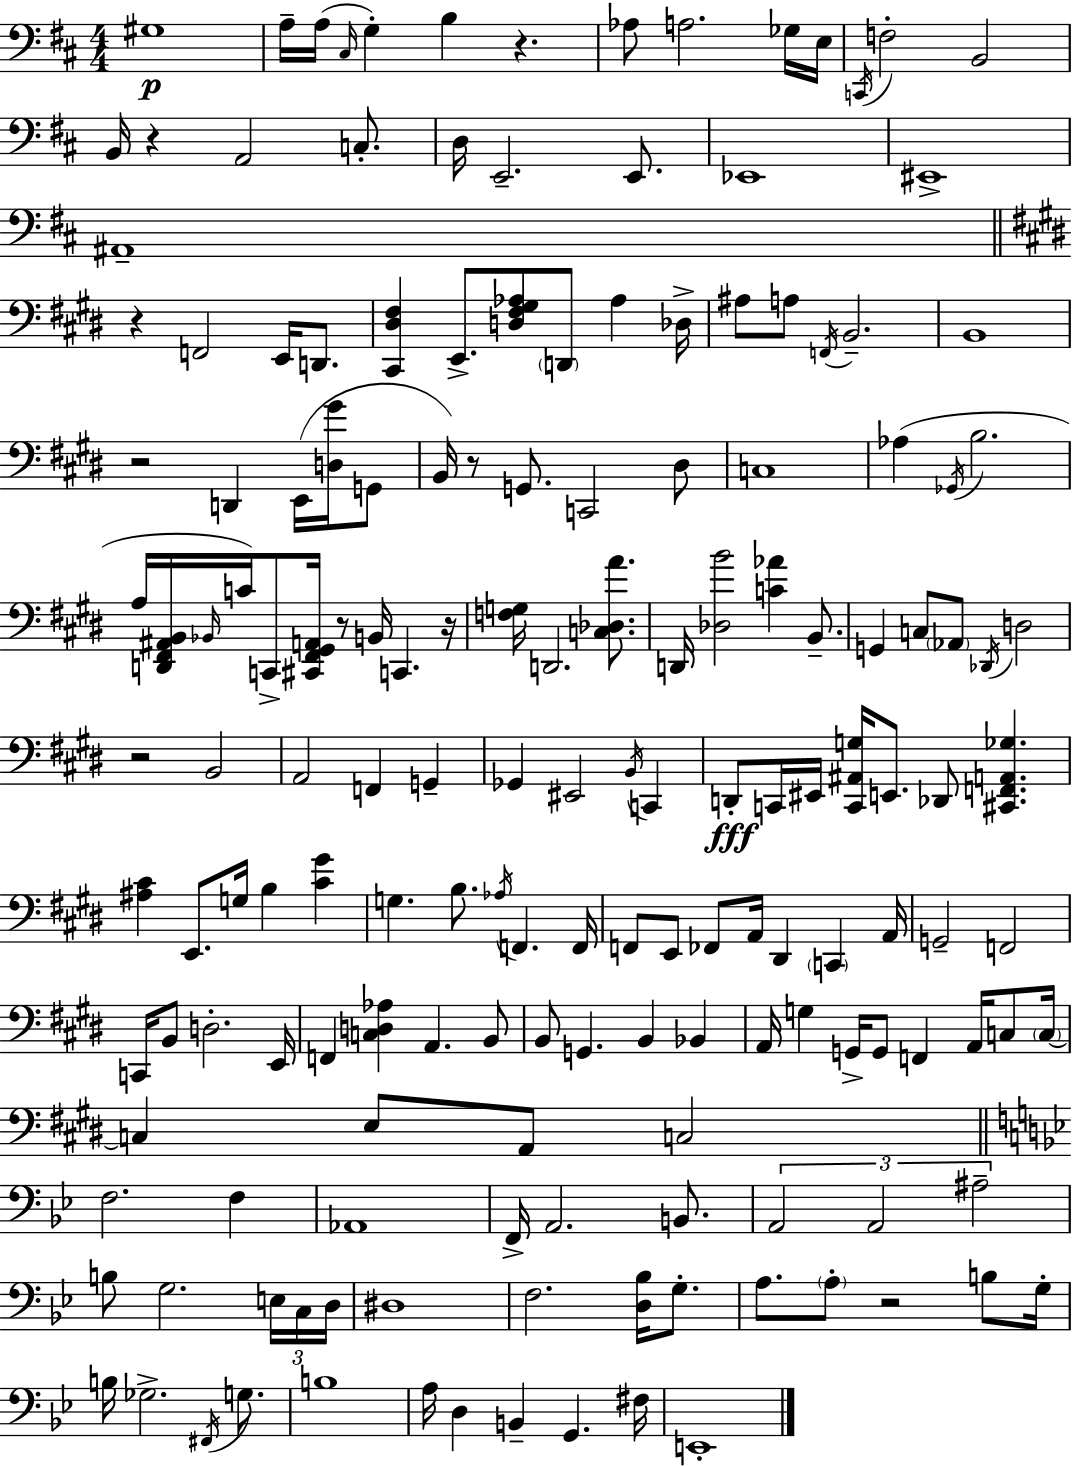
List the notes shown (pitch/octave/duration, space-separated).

G#3/w A3/s A3/s {C#3/s} G3/q B3/q R/q. Ab3/e A3/h. Gb3/s E3/s {C2/s} F3/h B2/h B2/s R/q A2/h C3/e. D3/s E2/h. E2/e. Eb2/w E#2/w A#2/w R/q F2/h E2/s D2/e. [C#2,D#3,F#3]/q E2/e. [D3,F#3,G#3,Ab3]/e D2/e Ab3/q Db3/s A#3/e A3/e {F2/s} B2/h. B2/w R/h D2/q E2/s [D3,G#4]/s G2/e B2/s R/e G2/e. C2/h D#3/e C3/w Ab3/q {Gb2/s} B3/h. A3/s [D2,F#2,A#2,B2]/s {Bb2/s} C4/s C2/e [C#2,F#2,G#2,A2]/s R/e B2/s C2/q. R/s [F3,G3]/s D2/h. [C3,Db3,A4]/e. D2/s [Db3,B4]/h [C4,Ab4]/q B2/e. G2/q C3/e Ab2/e {Db2/s} D3/h R/h B2/h A2/h F2/q G2/q Gb2/q E#2/h {B2/s} C2/q D2/e C2/s E#2/s [C2,A#2,G3]/s E2/e. Db2/e [C#2,F2,A2,Gb3]/q. [A#3,C#4]/q E2/e. G3/s B3/q [C#4,G#4]/q G3/q. B3/e. {Ab3/s} F2/q. F2/s F2/e E2/e Fb2/e A2/s D#2/q C2/q A2/s G2/h F2/h C2/s B2/e D3/h. E2/s F2/q [C3,D3,Ab3]/q A2/q. B2/e B2/e G2/q. B2/q Bb2/q A2/s G3/q G2/s G2/e F2/q A2/s C3/e C3/s C3/q E3/e A2/e C3/h F3/h. F3/q Ab2/w F2/s A2/h. B2/e. 3(A2/h A2/h A#3/h) B3/e G3/h. 3(E3/s C3/s D3/s) D#3/w F3/h. [D3,Bb3]/s G3/e. A3/e. A3/e R/h B3/e G3/s B3/s Gb3/h. {F#2/s} G3/e. B3/w A3/s D3/q B2/q G2/q. F#3/s E2/w